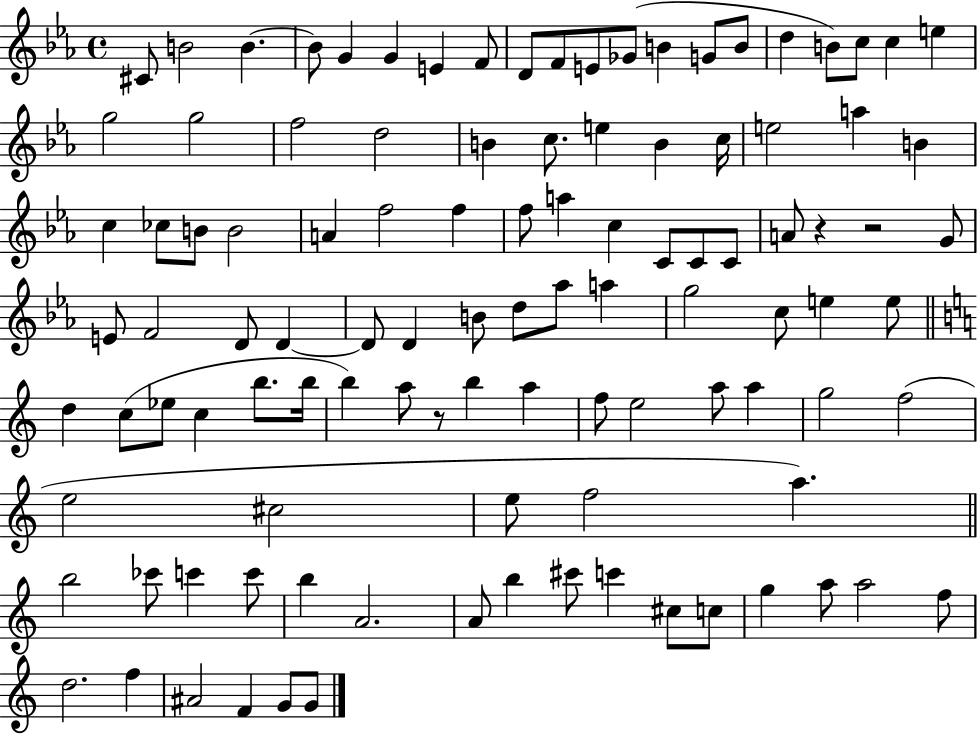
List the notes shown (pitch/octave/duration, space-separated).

C#4/e B4/h B4/q. B4/e G4/q G4/q E4/q F4/e D4/e F4/e E4/e Gb4/e B4/q G4/e B4/e D5/q B4/e C5/e C5/q E5/q G5/h G5/h F5/h D5/h B4/q C5/e. E5/q B4/q C5/s E5/h A5/q B4/q C5/q Cb5/e B4/e B4/h A4/q F5/h F5/q F5/e A5/q C5/q C4/e C4/e C4/e A4/e R/q R/h G4/e E4/e F4/h D4/e D4/q D4/e D4/q B4/e D5/e Ab5/e A5/q G5/h C5/e E5/q E5/e D5/q C5/e Eb5/e C5/q B5/e. B5/s B5/q A5/e R/e B5/q A5/q F5/e E5/h A5/e A5/q G5/h F5/h E5/h C#5/h E5/e F5/h A5/q. B5/h Cb6/e C6/q C6/e B5/q A4/h. A4/e B5/q C#6/e C6/q C#5/e C5/e G5/q A5/e A5/h F5/e D5/h. F5/q A#4/h F4/q G4/e G4/e